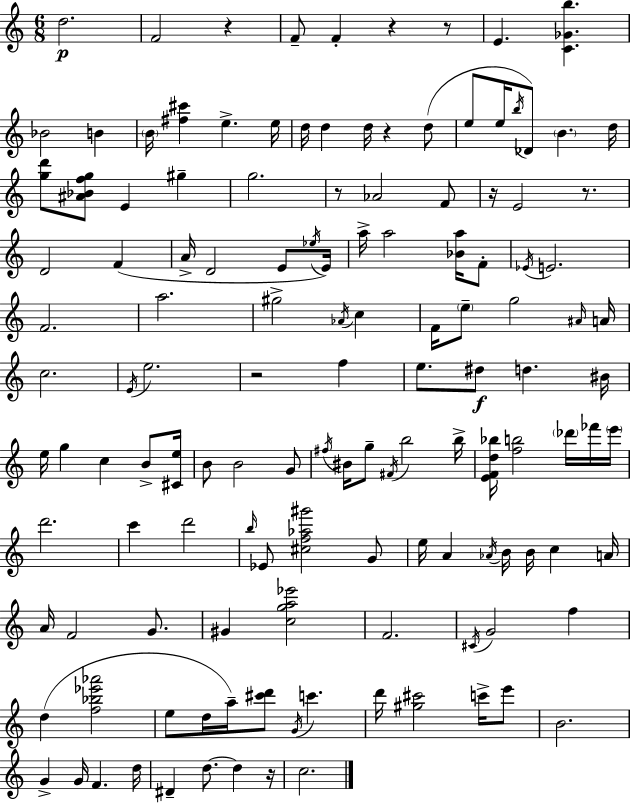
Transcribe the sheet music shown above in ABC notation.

X:1
T:
M:6/8
L:1/8
K:C
!p!d6 | F4 z2 | !tenuto!F .F2 z2 z | E3 [C_Gb]3 |
_B4 =B2 | B/2 [^f^c']2 !accent!e3 e/2 | d/2 d2 d/2 z2 (d | e e/2 {/b/2} _D) B3 =d/2 |
[gd'] [^A_Bfg] E2 !tenuto!^g2 | g6 | z _A4 F | z/2 E4 z3/2 |
D4 (F2 | !accent!A/2 D4 E {/_e/2} =E/2) | !accent!a/2 a4 [_Ba]/2 .F | {/_E/2} =E6 |
F6 | a6 | !accent!^g4 {/_A/2} c2 | F/2 !tenuto!e g4 {^A/2} =A/2 |
c6 | {/E/2} e6 | z4 f2 | e3/2 !f!^d =d3 ^B/2 |
e/2 g2 c2 !accent!B [^Ce]/2 | B B4 G | {/^f/2} ^B/2 !tenuto!g {/^F/2} =b4 !accent!=b/2 | [EFd_b]/2 [f=b]4 _d'/2 _f'/2 e'/2 |
d'6 | c'2 d'4 | {b/2} _E [^cf_a^g']4 =G | e/2 A2 {/_A/2} B/2 B/2 c2 =A/2 |
A/2 F4 G3/2 | ^G2 [c=ga_e']4 | F6 | {/^C/2} G4 f2 |
(d2 [f_b_e'_a']4 | e d/2 !tenuto!a/2) [^c'd'] {/G/2} =c'3 | d'/2 [^g^c']4 !accent!=c'/2 e' | B6 |
!accent!G2 G/2 F3 d/2 | !tenuto!^D2 =d3/2- =d2 z/2 | c6 |]